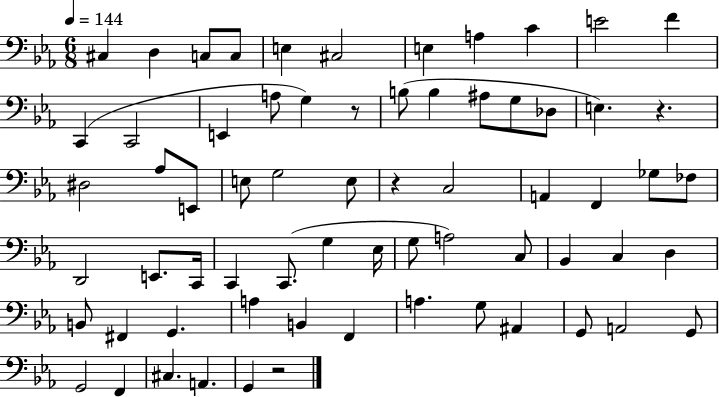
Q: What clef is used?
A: bass